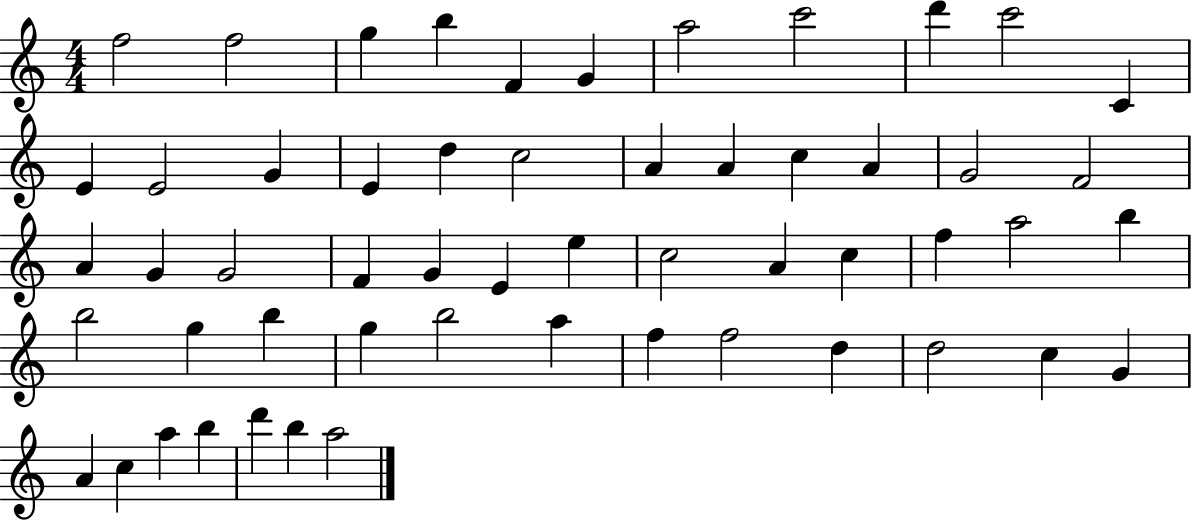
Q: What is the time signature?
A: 4/4